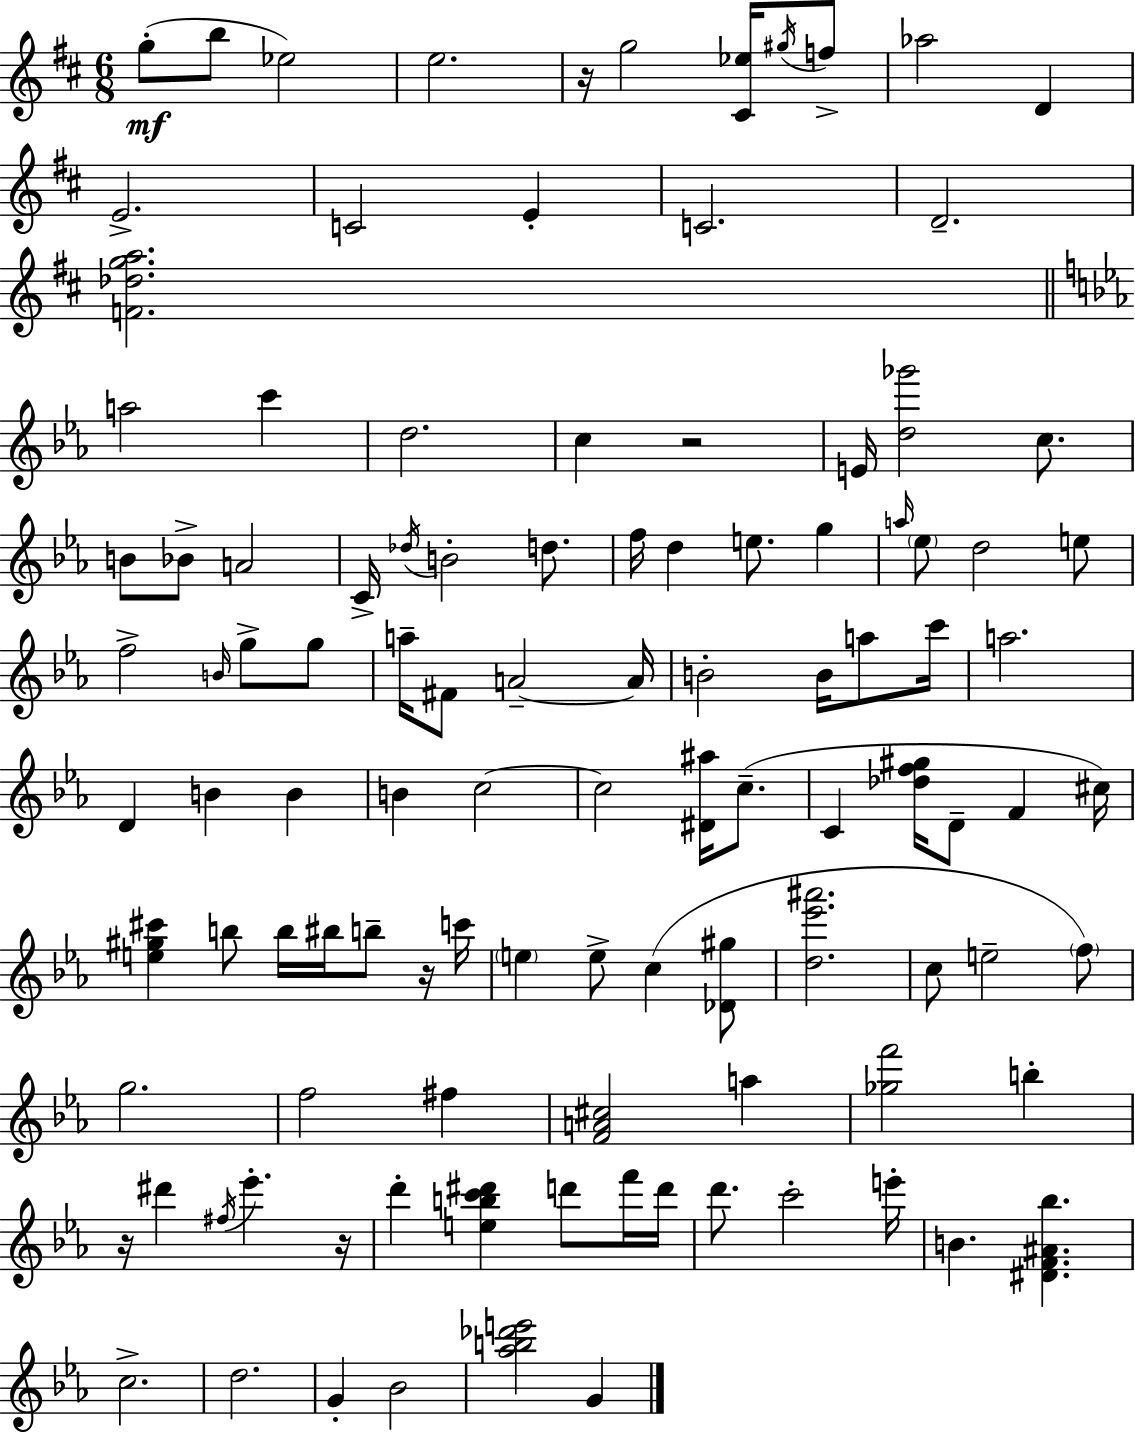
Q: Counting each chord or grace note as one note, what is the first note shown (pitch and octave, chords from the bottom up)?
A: G5